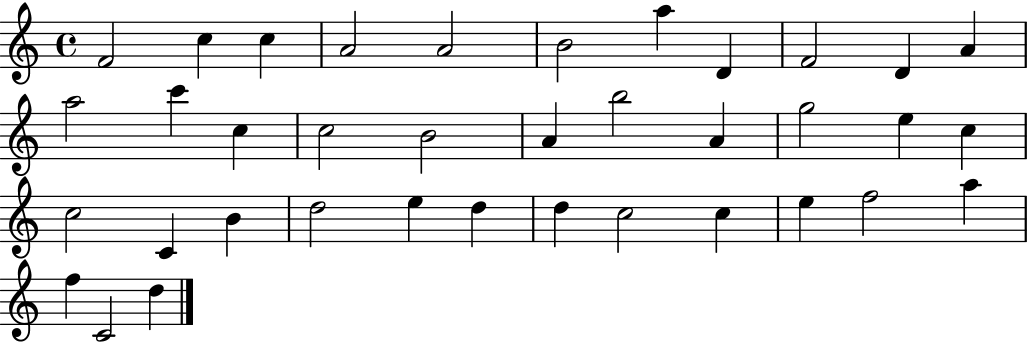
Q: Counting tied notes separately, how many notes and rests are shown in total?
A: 37